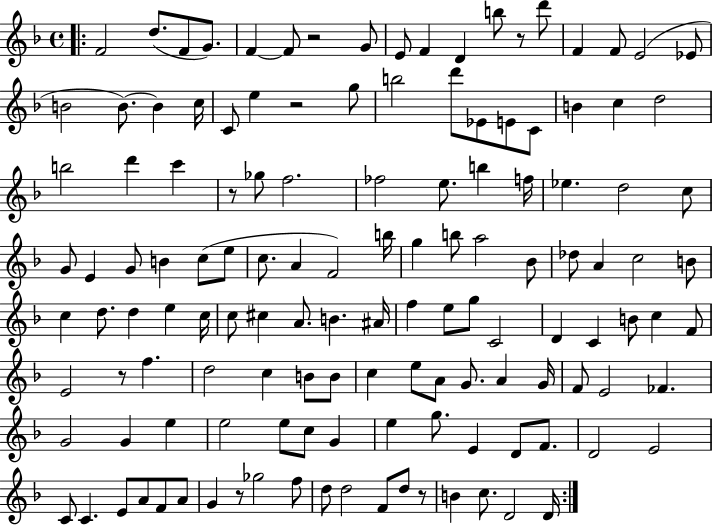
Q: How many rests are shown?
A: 7